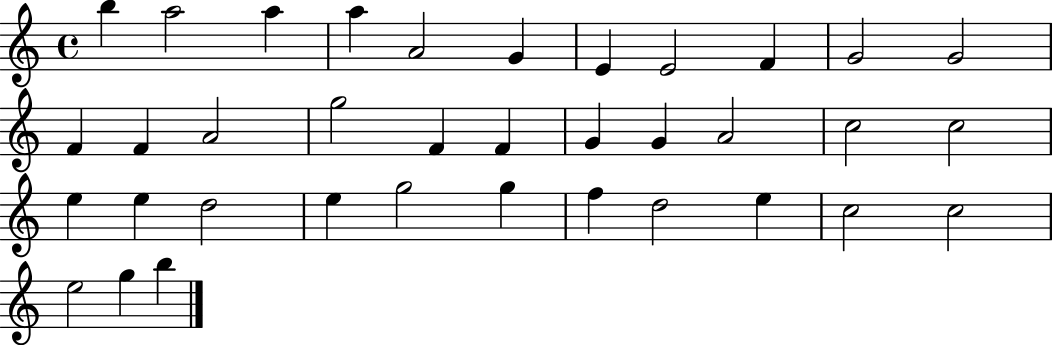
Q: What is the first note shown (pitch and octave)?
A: B5